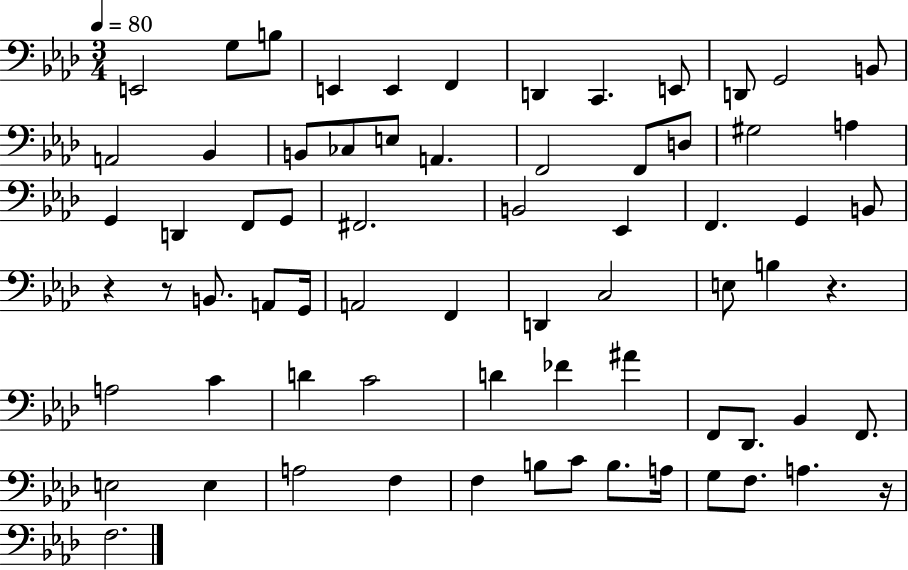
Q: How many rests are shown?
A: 4